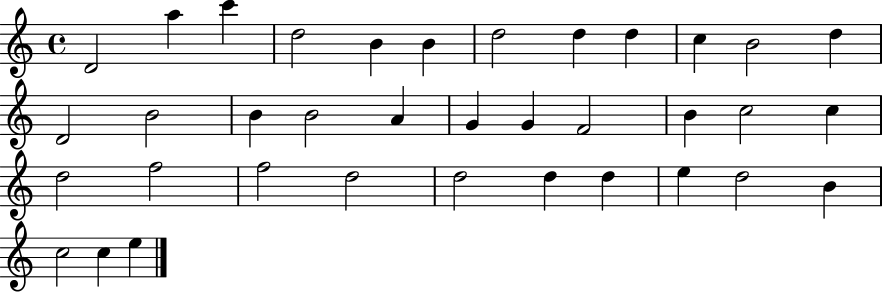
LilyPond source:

{
  \clef treble
  \time 4/4
  \defaultTimeSignature
  \key c \major
  d'2 a''4 c'''4 | d''2 b'4 b'4 | d''2 d''4 d''4 | c''4 b'2 d''4 | \break d'2 b'2 | b'4 b'2 a'4 | g'4 g'4 f'2 | b'4 c''2 c''4 | \break d''2 f''2 | f''2 d''2 | d''2 d''4 d''4 | e''4 d''2 b'4 | \break c''2 c''4 e''4 | \bar "|."
}